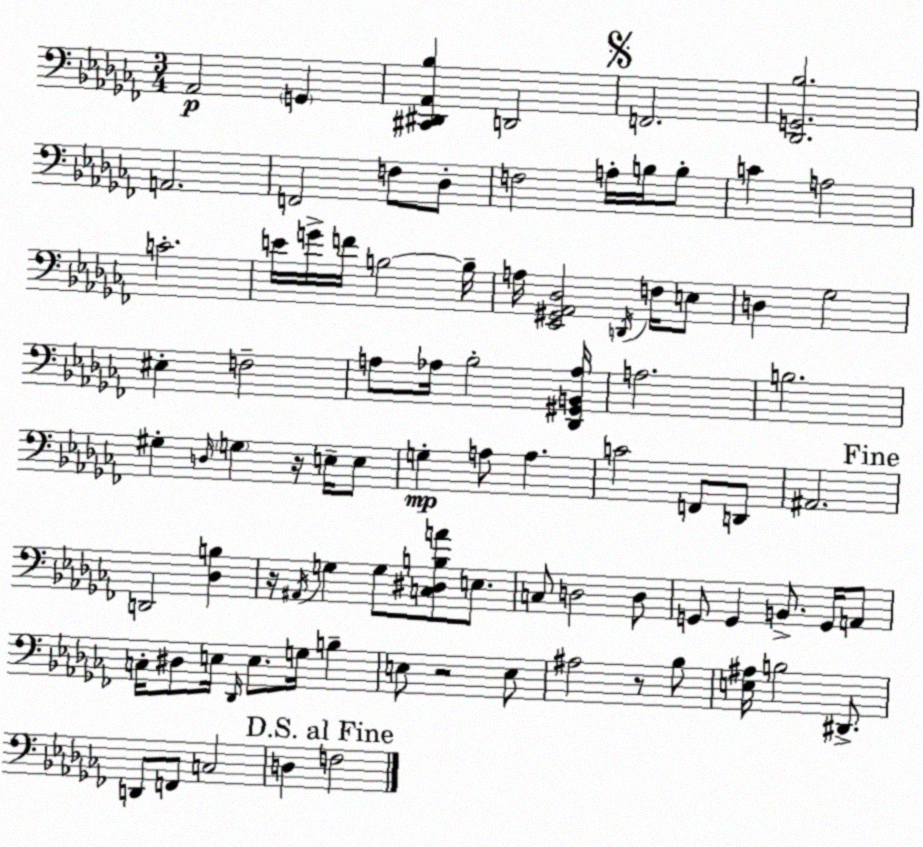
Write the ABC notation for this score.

X:1
T:
M:3/4
L:1/8
K:Abm clef=bass
!p!A,,4 =G,,2 | [^C,,^D,,A,,B,]2 =D,,4 !segno!| =F,,6 | [D,,=G,,B,]6 |
=A,,6 | =F,,4 =F, .D, | =F,4 .=A,/2 =B,/2 .=B, | =C2 =A,4 |
.=C6 | =E/2 !accent!=G/2 =F/2 =B,4- !tenuto!=B,/2 | =A,/2 [E,,^G,,_A,,D,]4 {/=D,,/2} =F,/2 =E, | =D,2 G,4 |
.^E,2 !tenuto!=F,4 | =A, _A,/2 .B,4 [D,,^G,,=B,,_A,]/2 | =A,6 | =B,6 |
.^G,2 {=D,/2} =G,2 z/2 !tenuto!=E,/2 =E, | !mp!.=G,2 =A, =A,3 | =C4 =F,, =D,, | ^A,,6 "^Fine"|
=D,,4 [_D,=B,]2 | z/2 {/^A,,/2} =G,2 =G, [=C,^D,=B,=A] =E,3/2 | =C, =D,4 =D, | =G,, =G,,2 !accent!=B,,3/2 =G,,/2 =A,, |
.=C,/2 ^D, =E,/2 {_D,,/2} =E,3/2 =G,/2 !tenuto!=B,2 | =E, z4 =E, | ^A,4 z B, | [=E,^A,]/2 =B,4 !accent!^D,,3/2 |
=D,, =F,, =C,4 | =D,2 =F,4 "^D.S. al Fine"|]